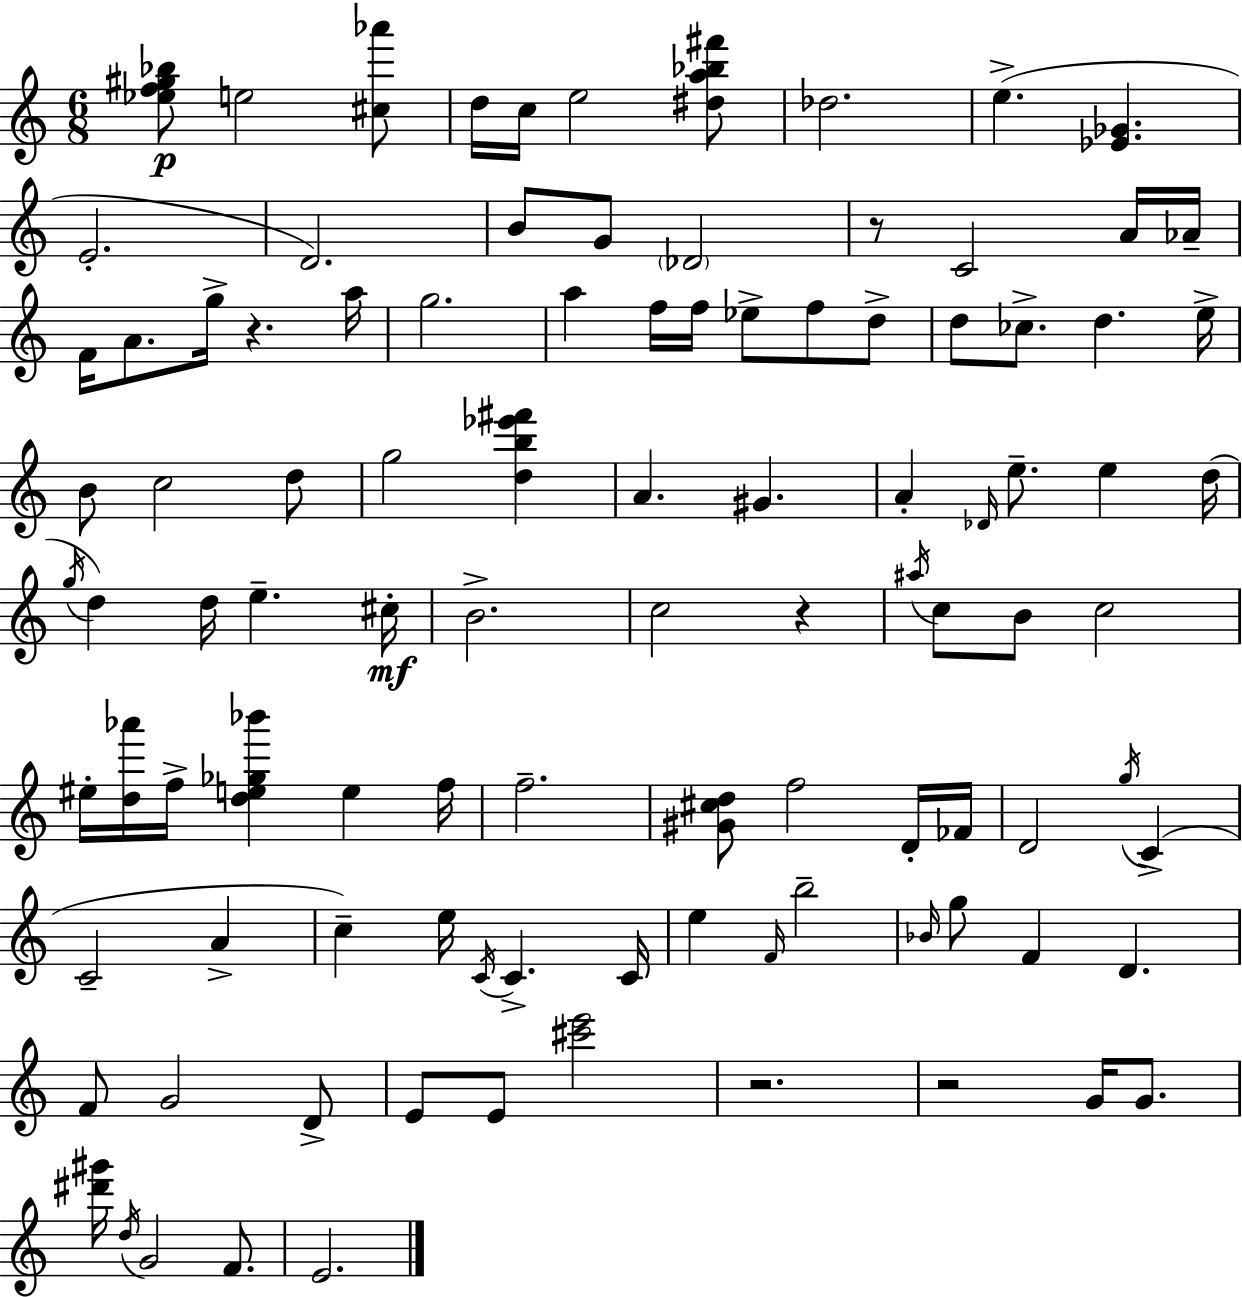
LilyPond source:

{
  \clef treble
  \numericTimeSignature
  \time 6/8
  \key c \major
  <ees'' f'' gis'' bes''>8\p e''2 <cis'' aes'''>8 | d''16 c''16 e''2 <dis'' a'' bes'' fis'''>8 | des''2. | e''4.->( <ees' ges'>4. | \break e'2.-. | d'2.) | b'8 g'8 \parenthesize des'2 | r8 c'2 a'16 aes'16-- | \break f'16 a'8. g''16-> r4. a''16 | g''2. | a''4 f''16 f''16 ees''8-> f''8 d''8-> | d''8 ces''8.-> d''4. e''16-> | \break b'8 c''2 d''8 | g''2 <d'' b'' ees''' fis'''>4 | a'4. gis'4. | a'4-. \grace { des'16 } e''8.-- e''4 d''16( | \break \acciaccatura { g''16 } d''4) d''16 e''4.-- cis''16-.\mf | b'2.-> | c''2 r4 | \acciaccatura { ais''16 } c''8 b'8 c''2 | \break eis''16-. <d'' aes'''>16 f''16-> <d'' e'' ges'' bes'''>4 e''4 f''16 | f''2.-- | <gis' cis'' d''>8 f''2 d'16-. fes'16 | d'2 \acciaccatura { g''16 } c'4->( | \break c'2-- a'4-> | c''4--) e''16 \acciaccatura { c'16 } c'4.-> c'16 | e''4 \grace { f'16 } b''2-- | \grace { bes'16 } g''8 f'4 d'4. | \break f'8 g'2 d'8-> | e'8 e'8 <cis''' e'''>2 | r2. | r2 g'16 g'8. | \break <dis''' gis'''>16 \acciaccatura { d''16 } g'2 f'8. | e'2. | \bar "|."
}